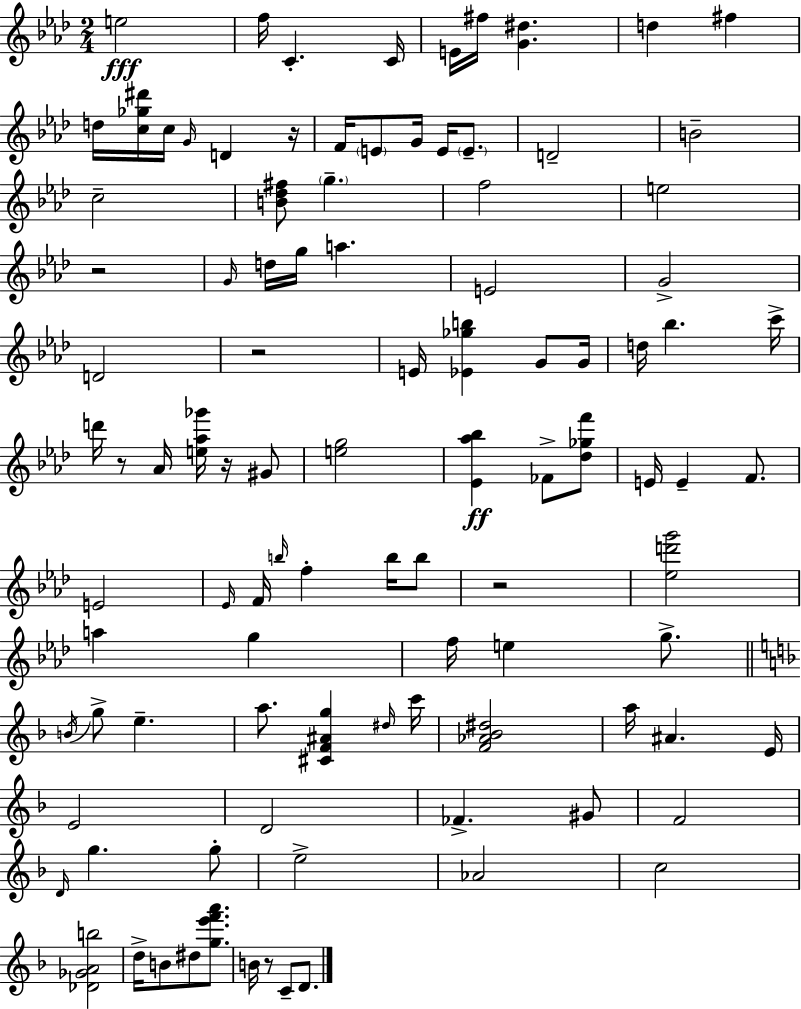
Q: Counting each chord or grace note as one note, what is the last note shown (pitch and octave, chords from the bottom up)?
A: D4